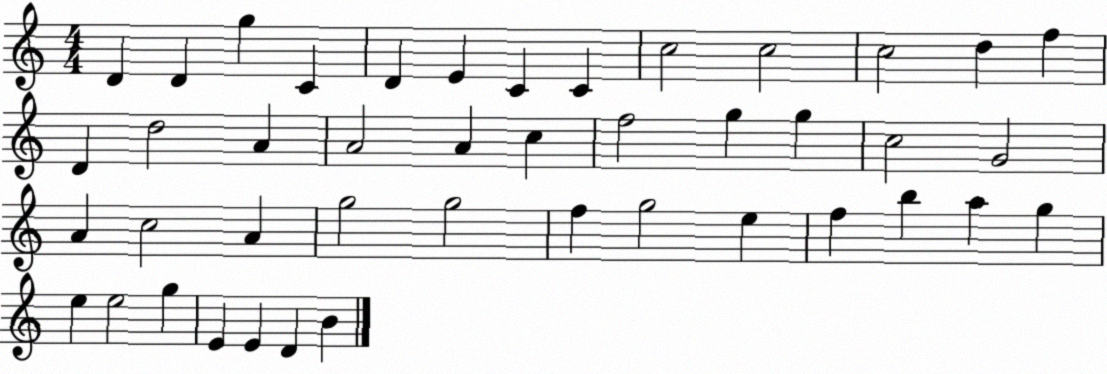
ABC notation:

X:1
T:
M:4/4
L:1/8
K:C
D2 D2 g2 C2 | D2 E2 C2 C2 | c4 c4 | c4 d2 f2 |
D2 d4 A2 | A4 A2 c2 | f4 g2 g2 | c4 G4 |
A2 c4 A2 | g4 g4 | f2 g4 e2 | f2 b2 a2 g2 |
e2 e4 g2 | E2 E2 D2 B2 |]